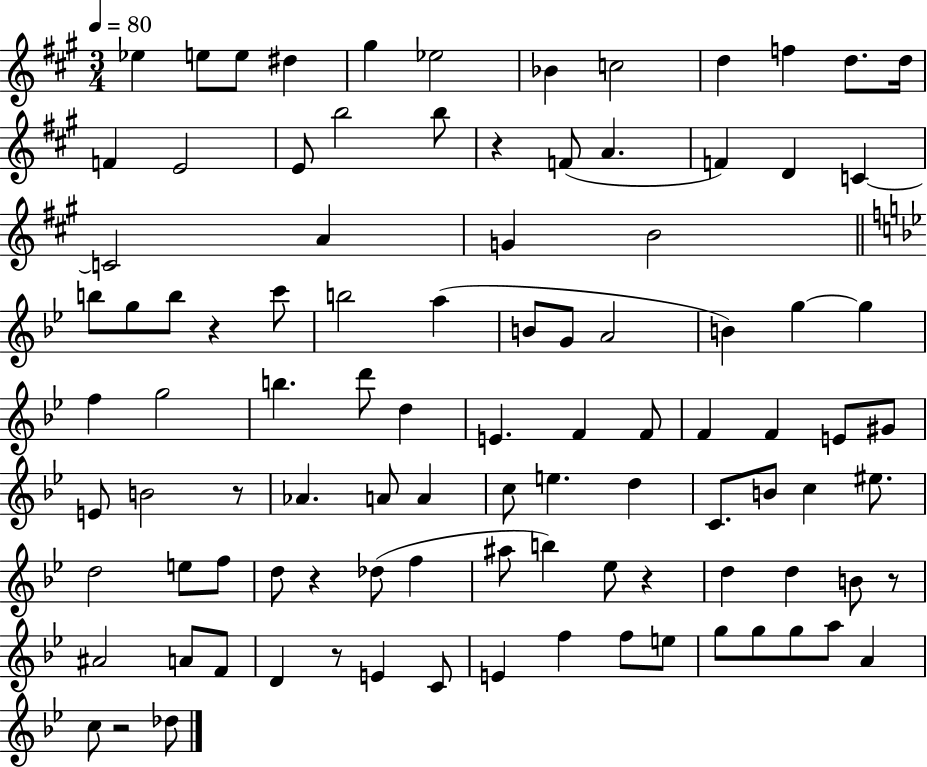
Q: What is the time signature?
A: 3/4